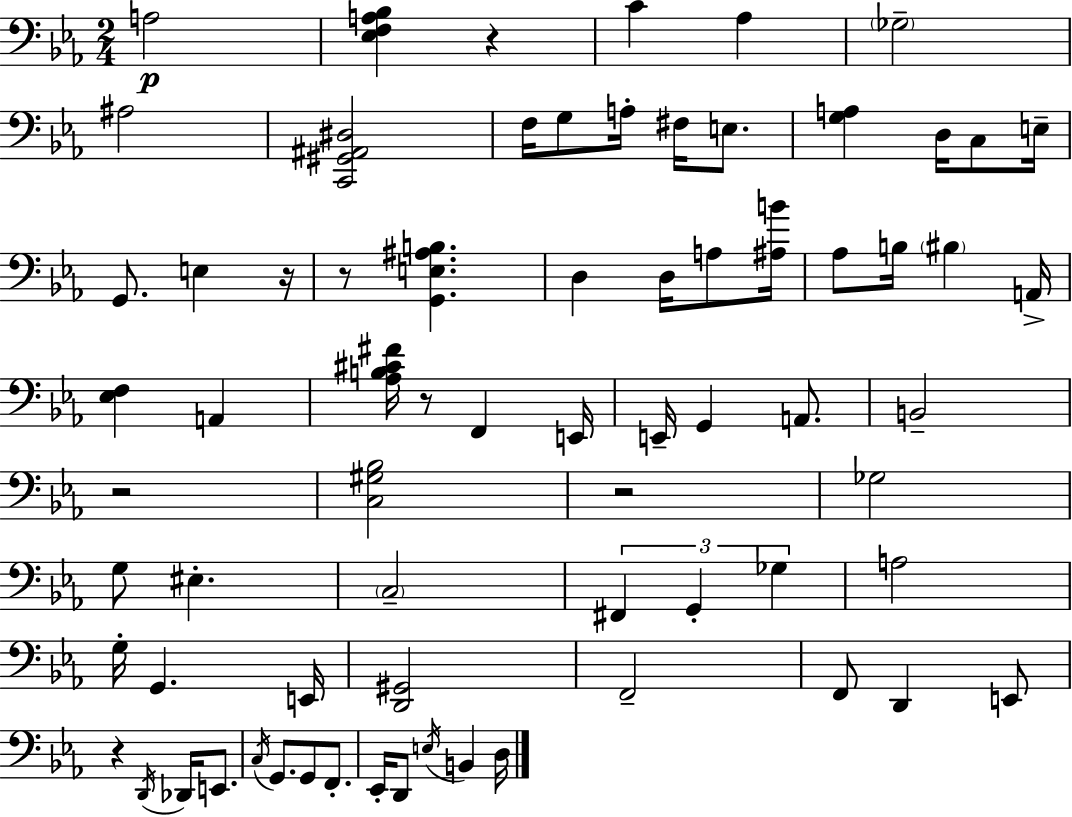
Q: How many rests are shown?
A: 7